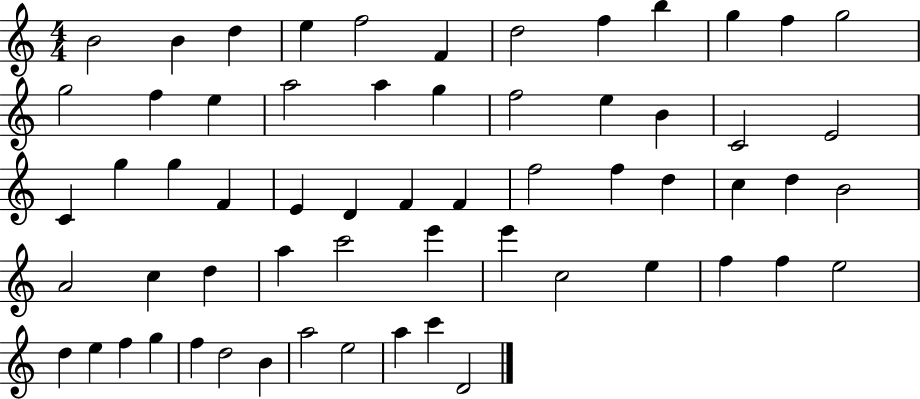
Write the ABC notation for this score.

X:1
T:
M:4/4
L:1/8
K:C
B4 B2 d2 | e2 f4 F2 | d4 f2 b2 | g2 f2 g4 |
g4 f2 e2 | a4 a2 g2 | f4 e2 B2 | C4 E4 |
C2 g2 g2 F2 | E2 D2 F2 F2 | f4 f2 d2 | c2 d2 B4 |
A4 c2 d2 | a2 c'4 e'2 | e'2 c4 e2 | f2 f2 e4 |
d2 e2 f2 g2 | f2 d4 B2 | a4 e4 | a2 c'2 D4 |]